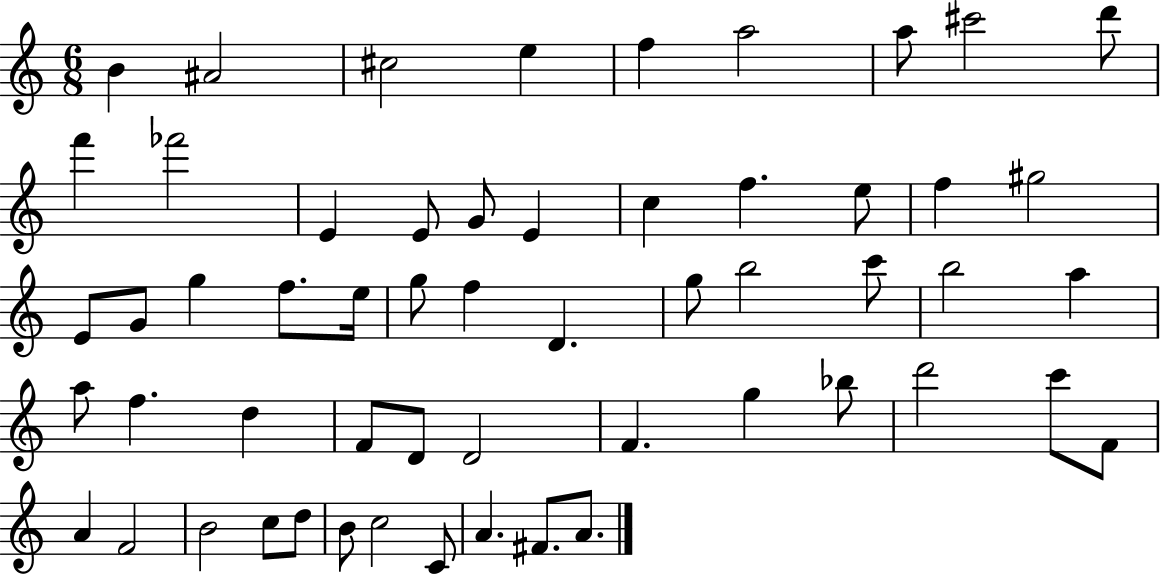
X:1
T:
M:6/8
L:1/8
K:C
B2 ^A4 | ^c4 e2 | f2 a4 | a ^c'4 d' |
f'2 _f'4 | E2 E G E2 | c2 f3 e | f2 ^g4 |
E G g2 f3/2 e/2 | g f2 D3 | g b4 c' | b4 a2 |
a f3 d2 | F D D4 | F3 g2 _b | d'4 c' F |
A2 F4 | B4 c d | B c4 C | A3 ^F3/2 A3/2 |]